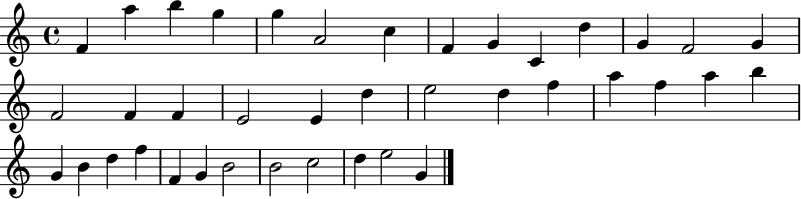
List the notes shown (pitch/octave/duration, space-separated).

F4/q A5/q B5/q G5/q G5/q A4/h C5/q F4/q G4/q C4/q D5/q G4/q F4/h G4/q F4/h F4/q F4/q E4/h E4/q D5/q E5/h D5/q F5/q A5/q F5/q A5/q B5/q G4/q B4/q D5/q F5/q F4/q G4/q B4/h B4/h C5/h D5/q E5/h G4/q